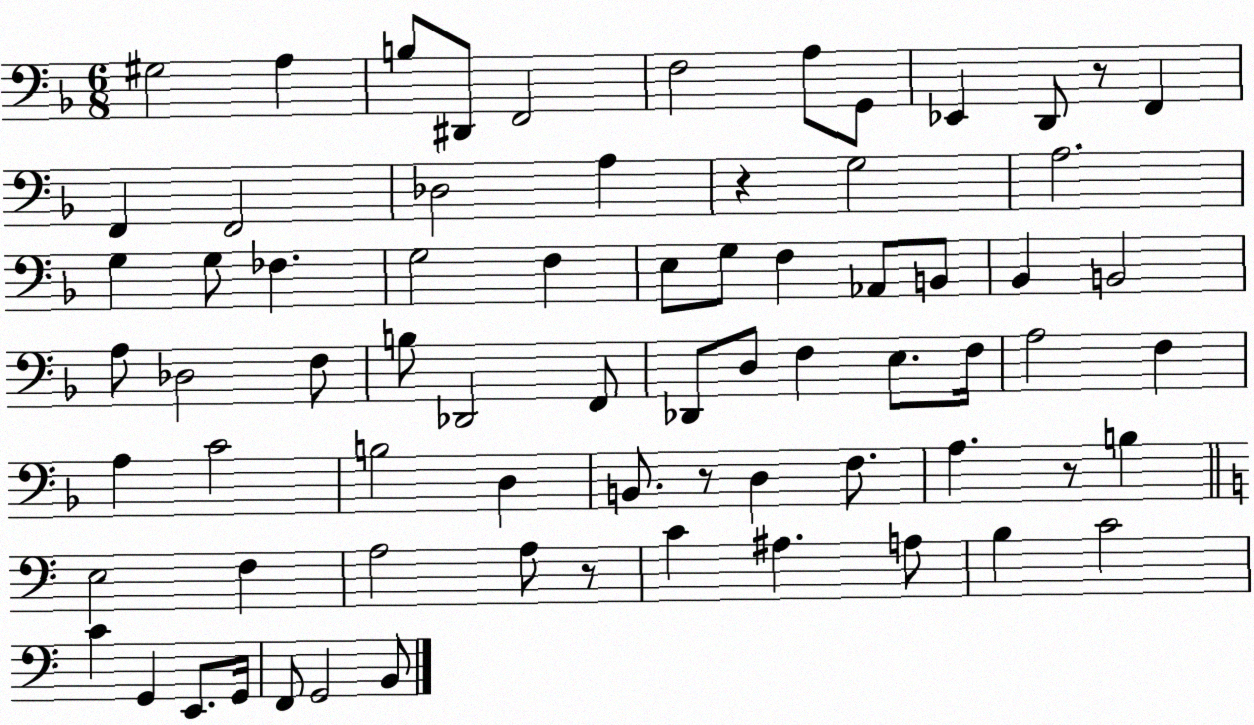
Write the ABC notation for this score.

X:1
T:
M:6/8
L:1/8
K:F clef=bass
^G,4 A,2 | =B, ^D,, F,,4 | F,4 A, G,, | _E,,2 D,, z F,,2 |
F,,2 F,,4 | _D,4 A,2 | z2 G,4 | A,6 |
G,2 G, _F,3 | G,4 F,2 | E, G, F,2 _A,, =B,, | B,,2 =B,,4 |
A, _D,4 F, | =B, _D,,4 F,, | _D,, =D, F,2 E,3/2 F,/2 | A,4 F,2 |
A,2 C4 | =B,4 D,2 | =B,,3/2 z D,2 F,3/2 | A,3 z =B,2 ||
K:C clef=bass
E,4 F,2 | A,4 A, z | C2 ^A,3 =A, | B,2 C4 |
C2 G,,2 E,,3/2 G,,/2 | F,, G,,4 B,, |]